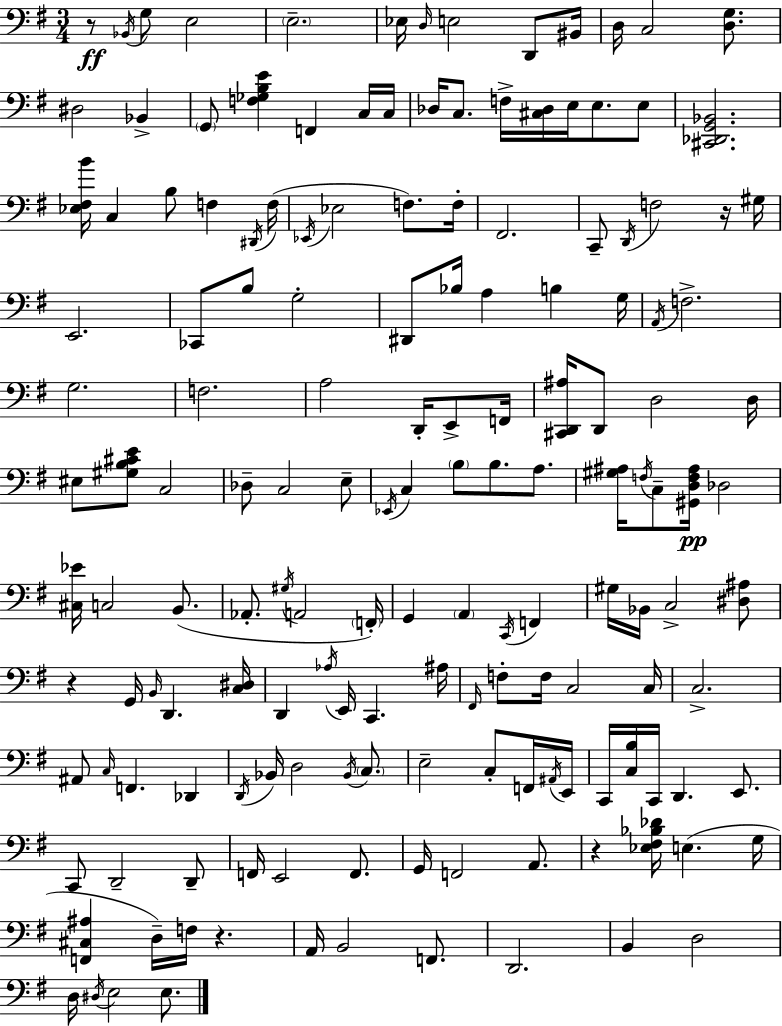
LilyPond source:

{
  \clef bass
  \numericTimeSignature
  \time 3/4
  \key g \major
  r8\ff \acciaccatura { bes,16 } g8 e2 | \parenthesize e2.-- | ees16 \grace { d16 } e2 d,8 bis,16 | d16 c2 <d g>8. | \break dis2 bes,4-> | \parenthesize g,8 <f ges b e'>4 f,4 c16 c16 | des16 c8. f16-> <cis des>16 e16 e8. e8 | <cis, des, g, bes,>2. | \break <ees fis b'>16 c4 b8 f4 \acciaccatura { dis,16 } f16( | \acciaccatura { ees,16 } ees2 f8.) f16-. | fis,2. | c,8-- \acciaccatura { d,16 } f2 r16 gis16 | \break e,2. | ces,8 b8 g2-. | dis,8 bes16 a4 b4 g16 | \acciaccatura { a,16 } f2.-> | \break g2. | f2. | a2 d,16-. e,8-> f,16 | <cis, d, ais>16 d,8 d2 d16 | \break eis8 <gis b cis' e'>8 c2 | des8-- c2 e8-- | \acciaccatura { ees,16 } c4 \parenthesize b8 b8. a8. | <gis ais>16 \acciaccatura { f16 } c8-- <gis, d f ais>16\pp des2 | \break <cis ees'>16 c2 b,8.( | aes,8.-. \acciaccatura { gis16 } a,2 \parenthesize f,16-.) | g,4 \parenthesize a,4 \acciaccatura { c,16 } f,4 | gis16 bes,16 c2-> <dis ais>8 | \break r4 g,16 \grace { b,16 } d,4. <c dis>16 | d,4 \acciaccatura { aes16 } e,16 c,4. ais16 | \grace { fis,16 } f8-. f16 c2 c16 | c2.-> | \break ais,8 \grace { c16 } f,4. des,4 | \acciaccatura { d,16 } bes,16 d2 \acciaccatura { bes,16 } \parenthesize c8. | e2-- c8-. f,16 \acciaccatura { ais,16 } e,16 | c,16 <c b>16 c,16 d,4. e,8. | \break c,8 d,2-- d,8-- | f,16 e,2 f,8. | g,16 f,2 a,8. | r4 <ees fis bes des'>16 e4.( g16 | \break <f, cis ais>4 d16--) f16 r4. | a,16 b,2 f,8. | d,2. | b,4 d2 | \break d16 \acciaccatura { dis16 } e2 e8. | \bar "|."
}